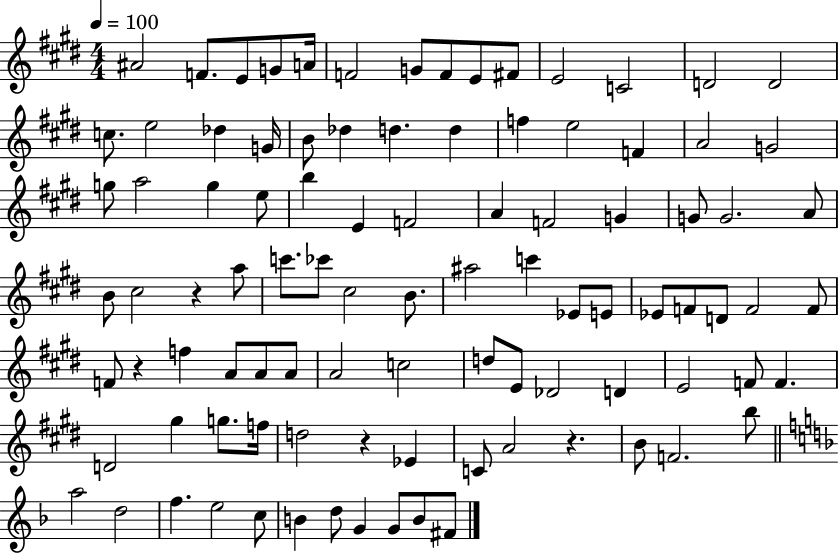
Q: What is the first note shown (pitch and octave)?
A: A#4